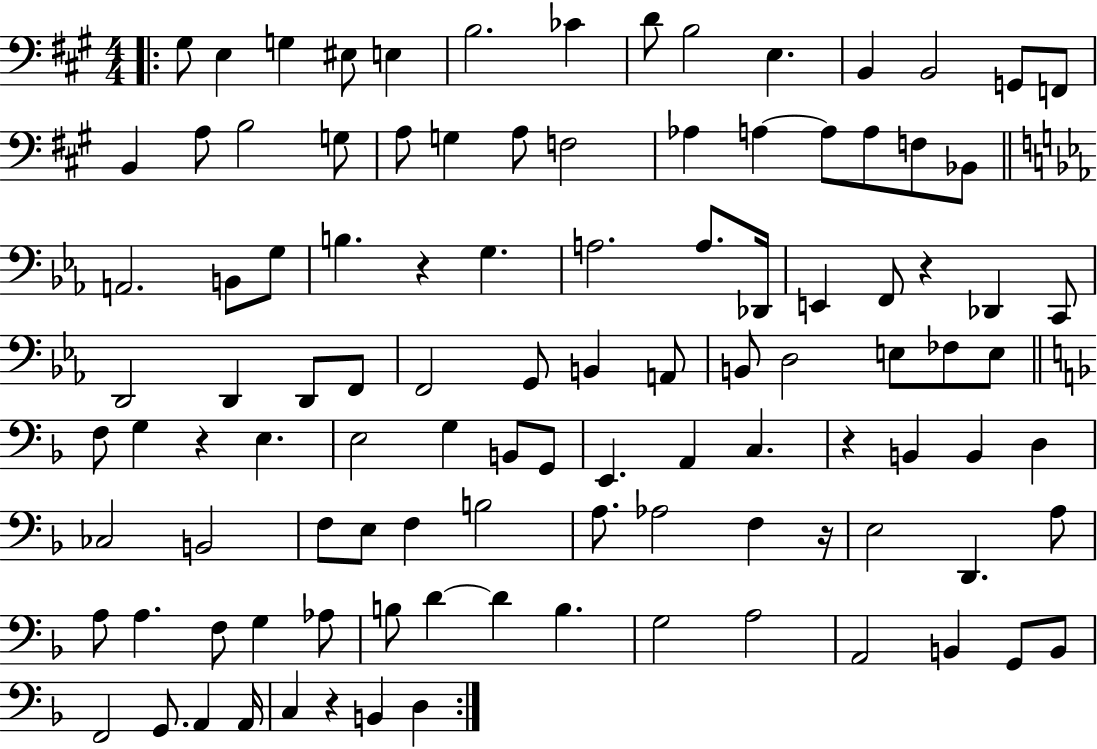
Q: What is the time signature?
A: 4/4